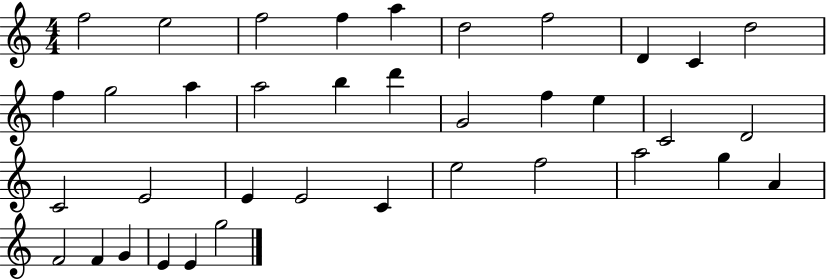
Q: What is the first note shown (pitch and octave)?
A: F5